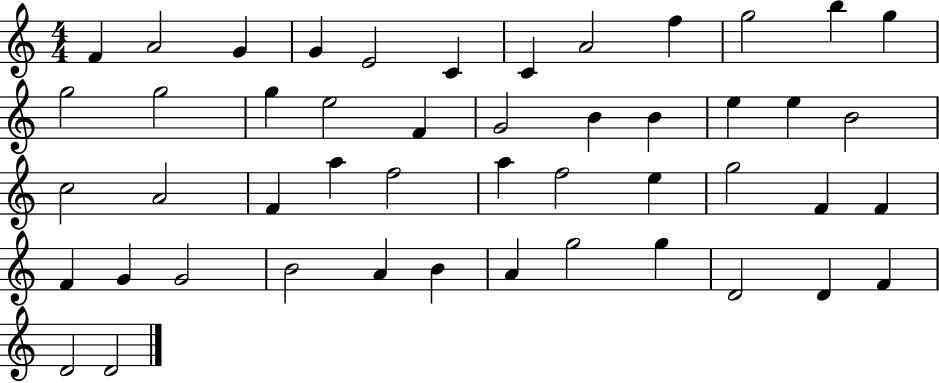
{
  \clef treble
  \numericTimeSignature
  \time 4/4
  \key c \major
  f'4 a'2 g'4 | g'4 e'2 c'4 | c'4 a'2 f''4 | g''2 b''4 g''4 | \break g''2 g''2 | g''4 e''2 f'4 | g'2 b'4 b'4 | e''4 e''4 b'2 | \break c''2 a'2 | f'4 a''4 f''2 | a''4 f''2 e''4 | g''2 f'4 f'4 | \break f'4 g'4 g'2 | b'2 a'4 b'4 | a'4 g''2 g''4 | d'2 d'4 f'4 | \break d'2 d'2 | \bar "|."
}